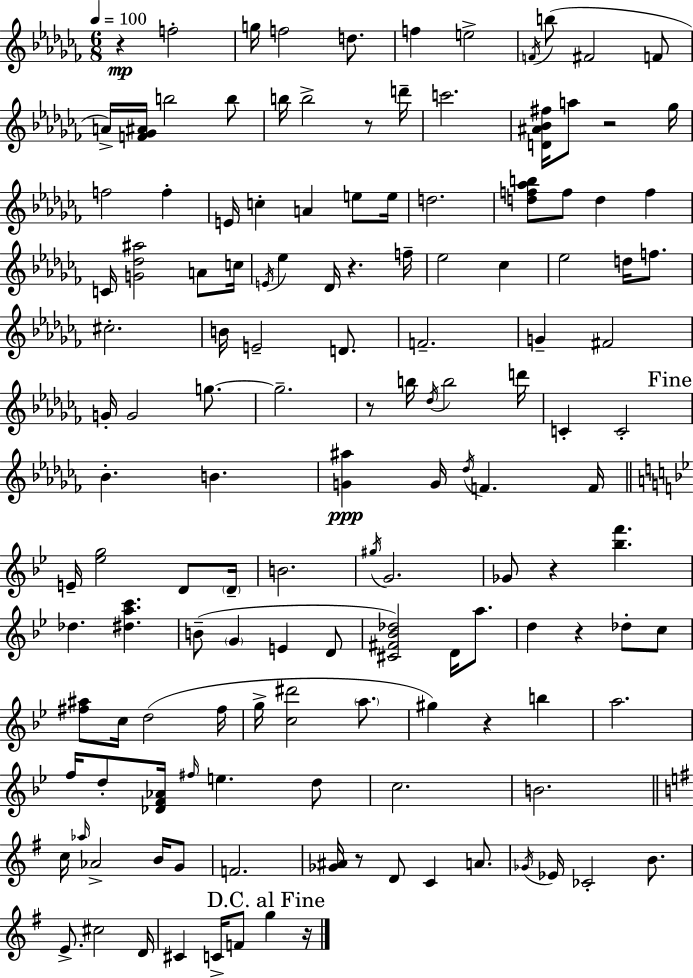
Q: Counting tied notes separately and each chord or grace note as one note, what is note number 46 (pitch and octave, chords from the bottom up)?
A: F5